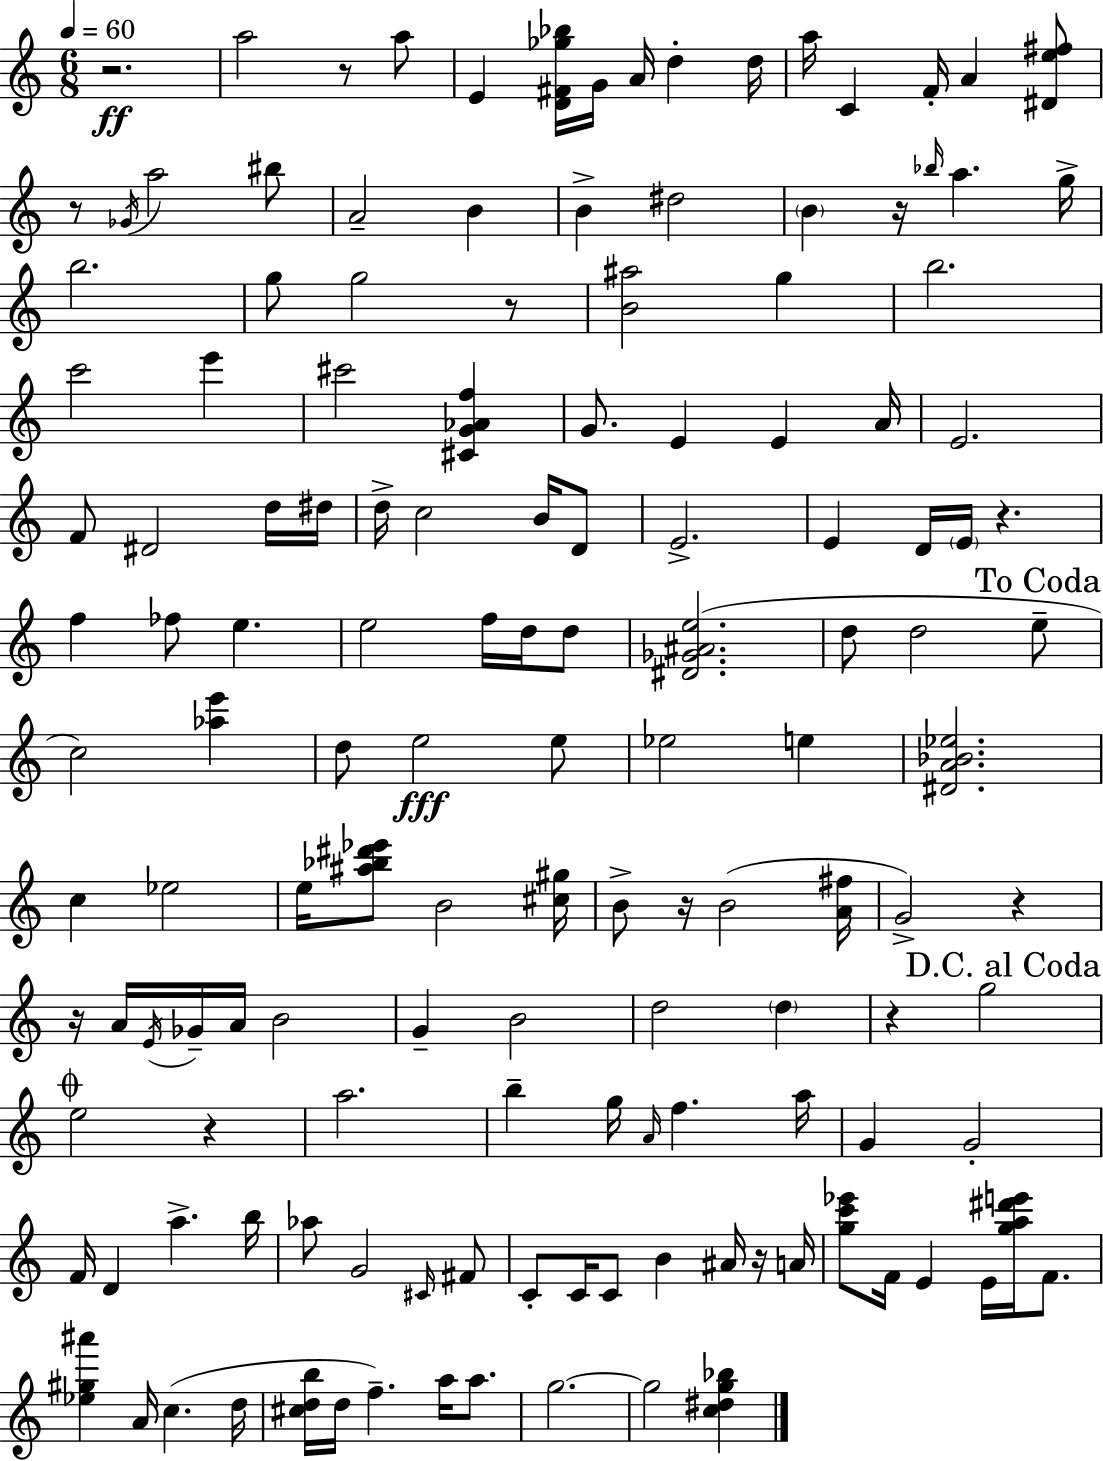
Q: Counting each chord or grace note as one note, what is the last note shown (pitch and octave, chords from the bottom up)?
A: [C5,D#5,G5,Bb5]